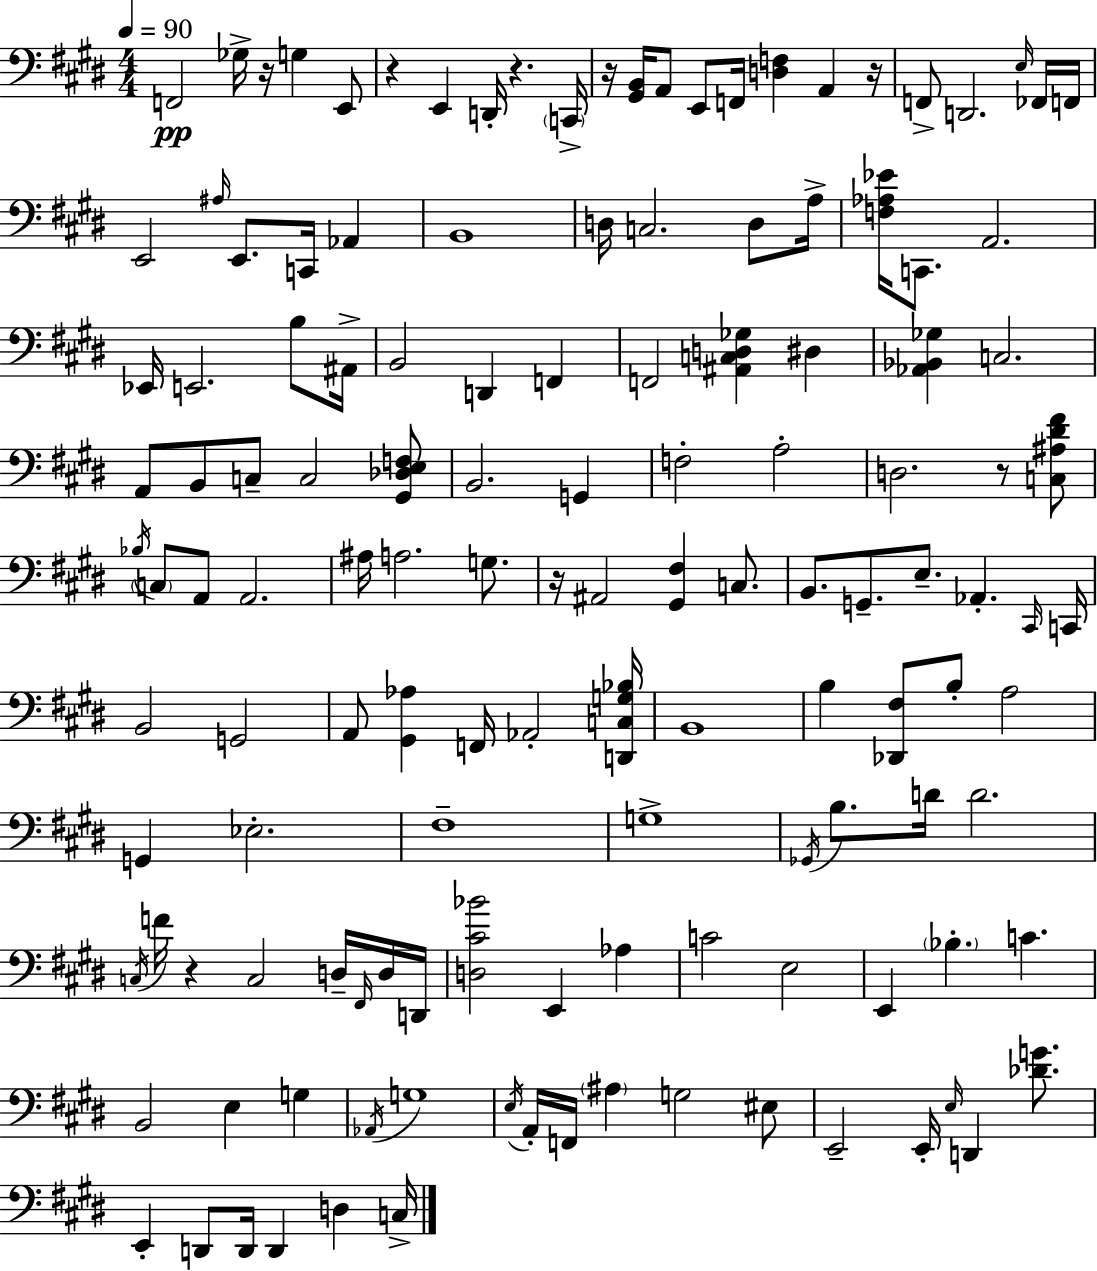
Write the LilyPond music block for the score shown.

{
  \clef bass
  \numericTimeSignature
  \time 4/4
  \key e \major
  \tempo 4 = 90
  f,2\pp ges16-> r16 g4 e,8 | r4 e,4 d,16-. r4. \parenthesize c,16-> | r16 <gis, b,>16 a,8 e,8 f,16 <d f>4 a,4 r16 | f,8-> d,2. \grace { e16 } fes,16 f,16 | \break e,2 \grace { ais16 } e,8. c,16 aes,4 | b,1 | d16 c2. d8 a16-> | <f aes ees'>16 c,8. a,2. | \break ees,16 e,2. b8 ais,16-> | b,2 d,4 f,4 | f,2 <ais, c d ges>4 dis4 | <aes, bes, ges>4 c2. | \break a,8 b,8 c8-- c2 <gis, des e f>8 | b,2. g,4 | f2-. a2-. | d2. r8 <c ais dis' fis'>8 | \break \acciaccatura { bes16 } \parenthesize c8 a,8 a,2. | ais16 a2. g8. | r16 ais,2 <gis, fis>4 c8. | b,8. g,8.-- e8.-- aes,4.-. \grace { cis,16 } c,16 | \break b,2 g,2 | a,8 <gis, aes>4 f,16 aes,2-. <d, c g bes>16 | b,1 | b4 <des, fis>8 b8-. a2 | \break g,4 ees2.-. | fis1-- | g1-> | \acciaccatura { ges,16 } b8. d'16 d'2. | \break \acciaccatura { c16 } f'16 r4 c2 d16-- \grace { fis,16 } d16 d,16 | <d cis' bes'>2 e,4 aes4 | c'2 e2 | e,4 \parenthesize bes4.-. c'4. | \break b,2 e4 g4 | \acciaccatura { aes,16 } g1 | \acciaccatura { e16 } a,16-. f,16 \parenthesize ais4 g2 eis8 | e,2-- e,16-. \grace { e16 } d,4 <des' g'>8. | \break e,4-. d,8 d,16 d,4 d4 c16-> | \bar "|."
}